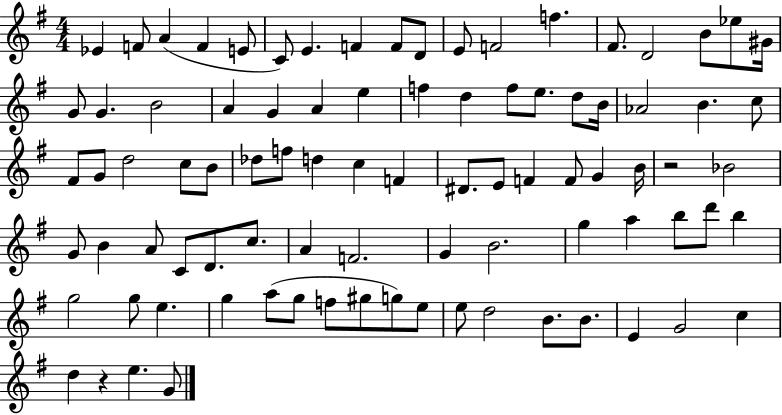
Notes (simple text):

Eb4/q F4/e A4/q F4/q E4/e C4/e E4/q. F4/q F4/e D4/e E4/e F4/h F5/q. F#4/e. D4/h B4/e Eb5/e G#4/s G4/e G4/q. B4/h A4/q G4/q A4/q E5/q F5/q D5/q F5/e E5/e. D5/e B4/s Ab4/h B4/q. C5/e F#4/e G4/e D5/h C5/e B4/e Db5/e F5/e D5/q C5/q F4/q D#4/e. E4/e F4/q F4/e G4/q B4/s R/h Bb4/h G4/e B4/q A4/e C4/e D4/e. C5/e. A4/q F4/h. G4/q B4/h. G5/q A5/q B5/e D6/e B5/q G5/h G5/e E5/q. G5/q A5/e G5/e F5/e G#5/e G5/e E5/e E5/e D5/h B4/e. B4/e. E4/q G4/h C5/q D5/q R/q E5/q. G4/e